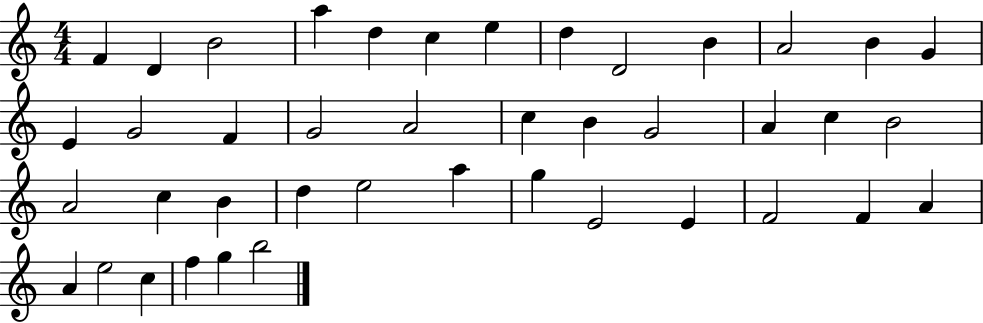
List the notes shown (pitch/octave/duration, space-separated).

F4/q D4/q B4/h A5/q D5/q C5/q E5/q D5/q D4/h B4/q A4/h B4/q G4/q E4/q G4/h F4/q G4/h A4/h C5/q B4/q G4/h A4/q C5/q B4/h A4/h C5/q B4/q D5/q E5/h A5/q G5/q E4/h E4/q F4/h F4/q A4/q A4/q E5/h C5/q F5/q G5/q B5/h